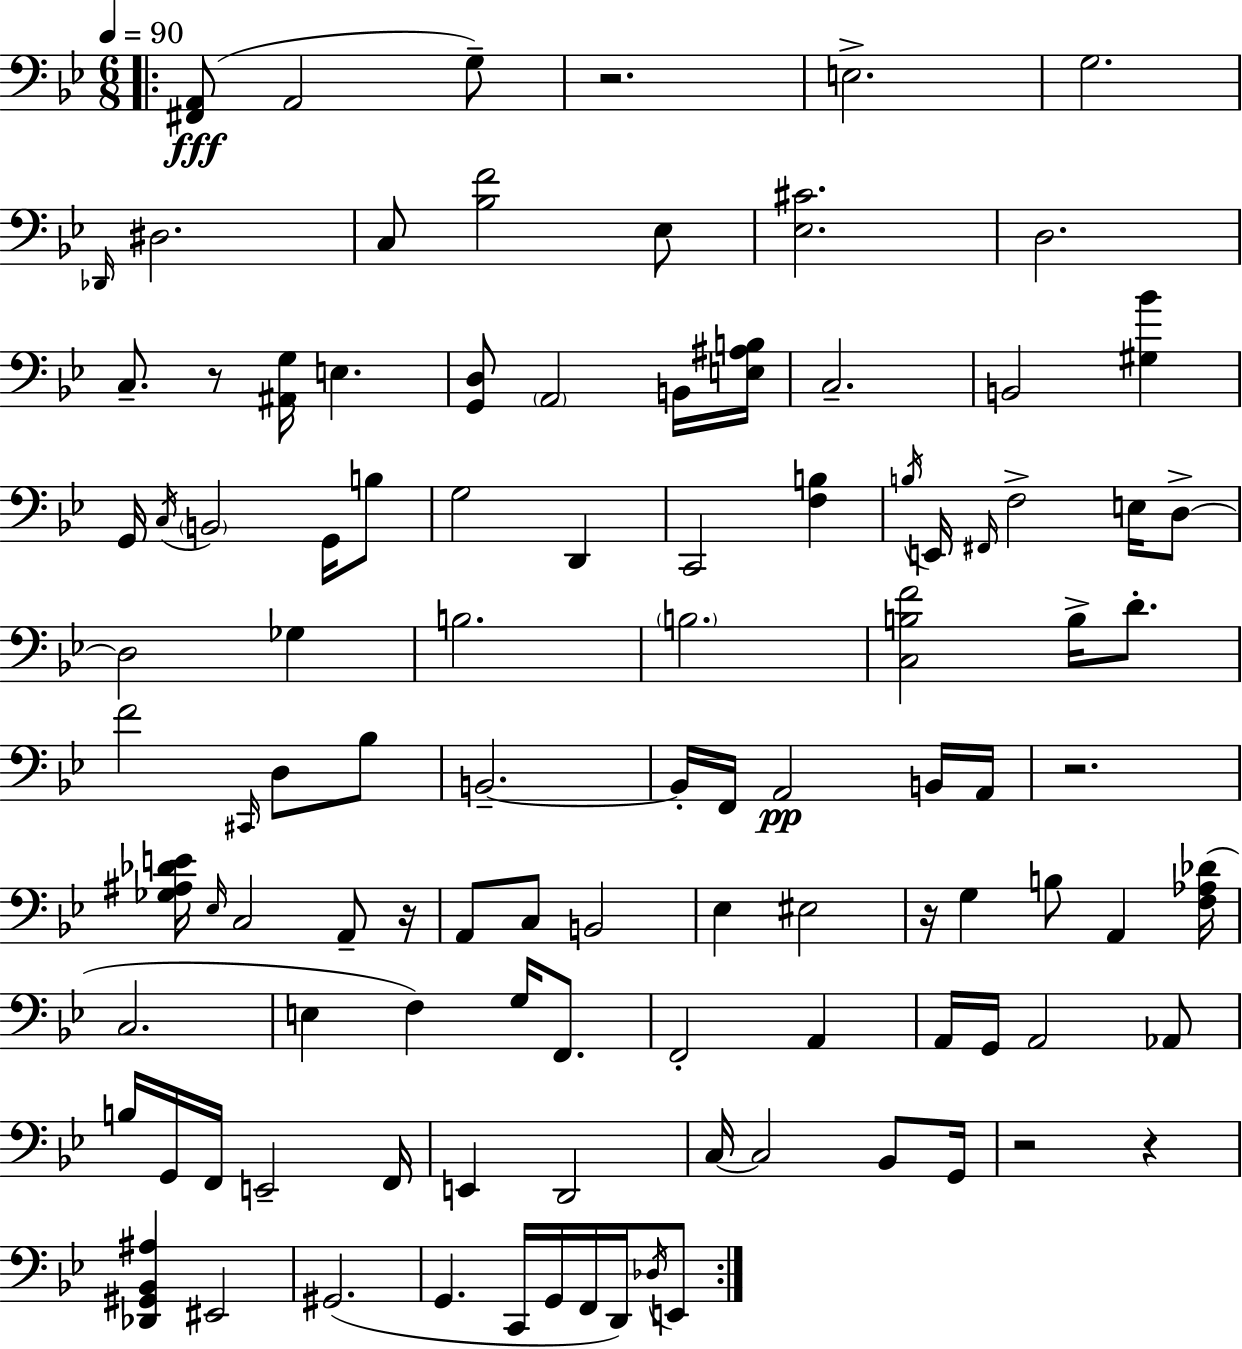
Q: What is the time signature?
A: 6/8